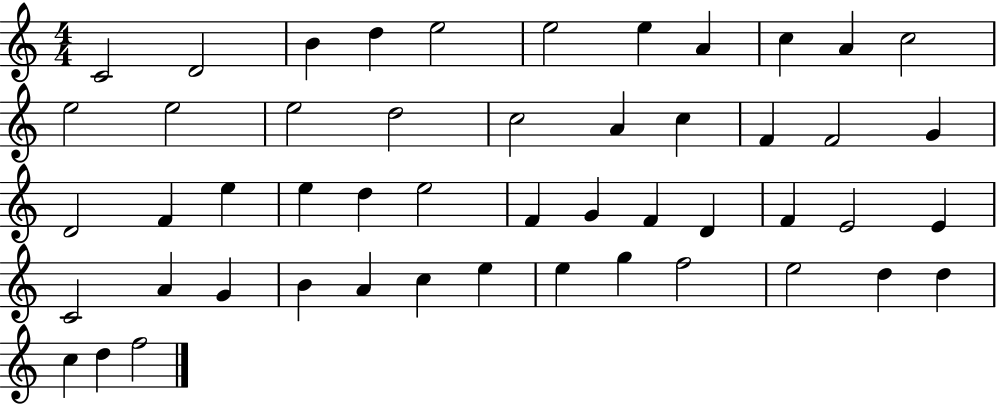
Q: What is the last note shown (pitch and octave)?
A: F5